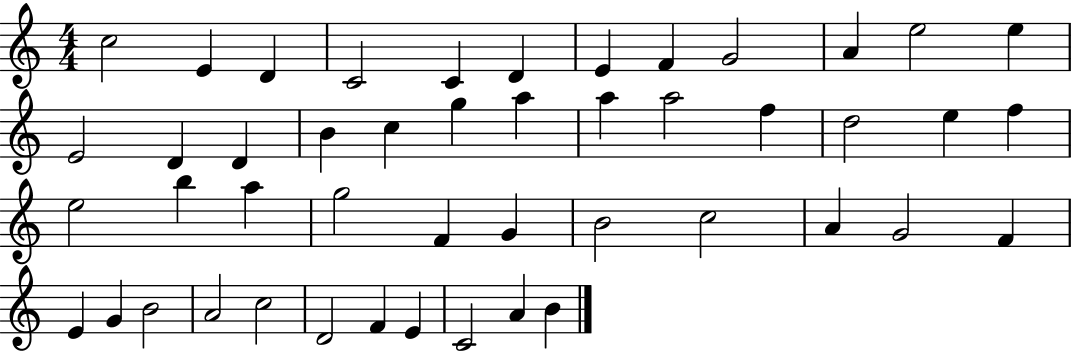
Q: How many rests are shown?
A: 0